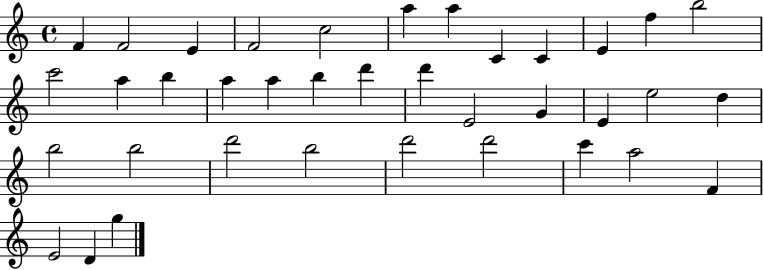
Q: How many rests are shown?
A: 0